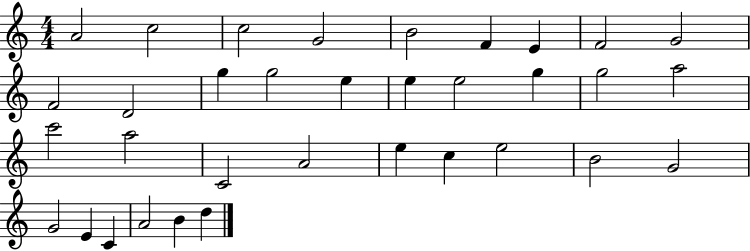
X:1
T:
M:4/4
L:1/8
K:C
A4 c4 | c4 G4 | B4 F2 E2 | F4 G4 |
F4 D4 | g2 g4 e2 | e2 e4 g2 | g4 a4 |
c'4 a4 | C4 A4 | e2 c2 e4 | B4 G4 |
G4 E2 C2 | A4 B2 d2 |]